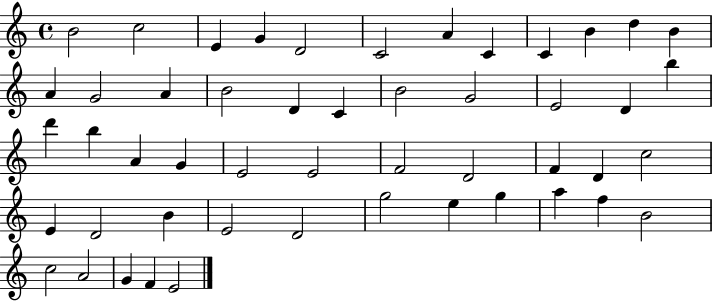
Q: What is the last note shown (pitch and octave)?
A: E4